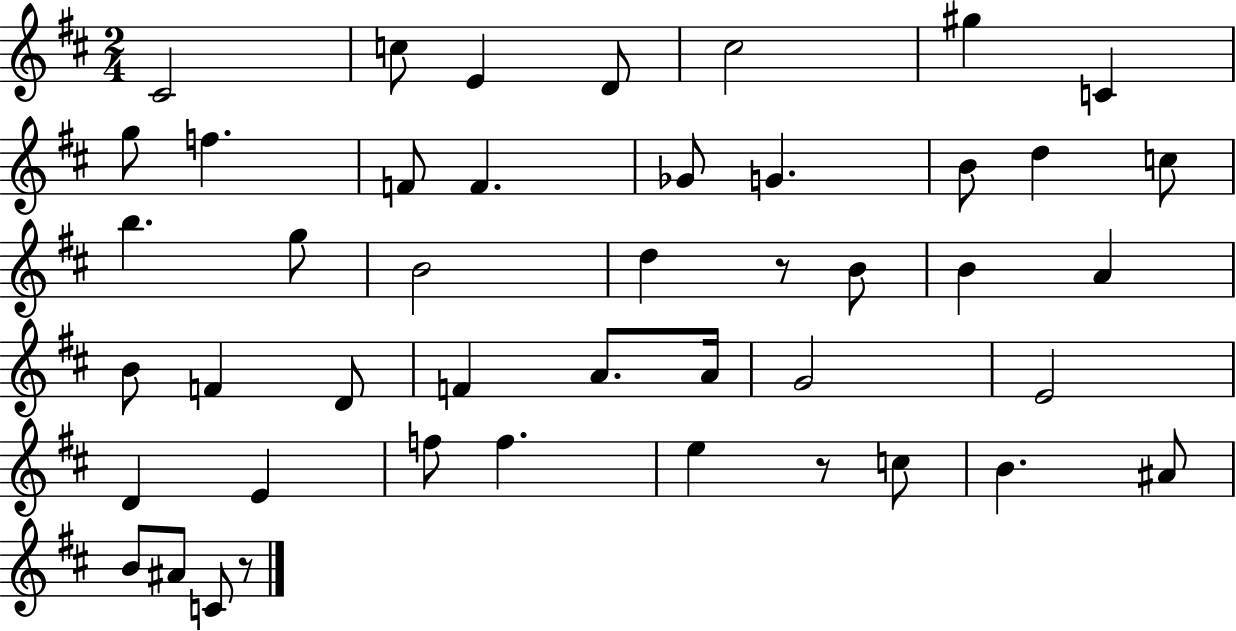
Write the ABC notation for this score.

X:1
T:
M:2/4
L:1/8
K:D
C4 | =c E2 D | c4 | ^g2 =C2 |
g =f3 | =F =F3 | _G =G3 | B d2 =c |
b3 g | B4 | d2 z B | B2 A2 |
B =F2 D | =F2 A3/2 A/2 | G4 | E4 |
D2 E2 | =f =f3 | e2 z =c | B3 ^A |
B ^A =C z |]